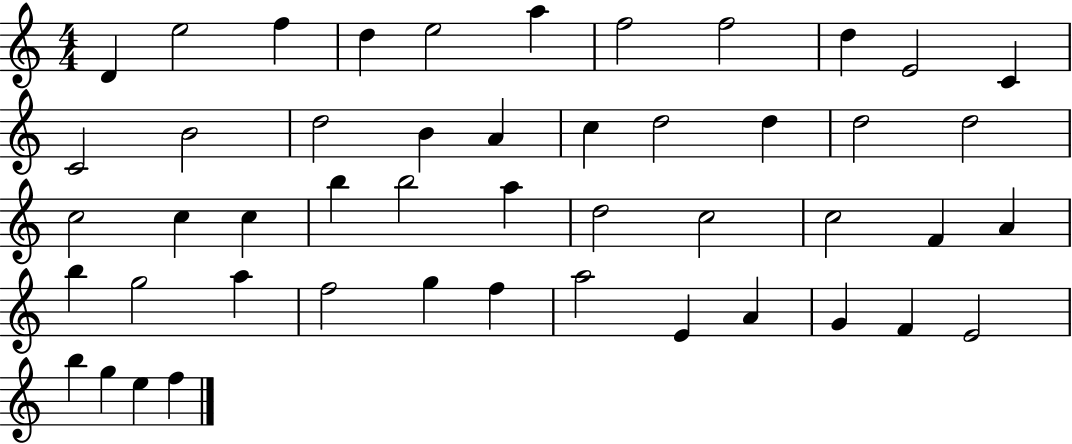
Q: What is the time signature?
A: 4/4